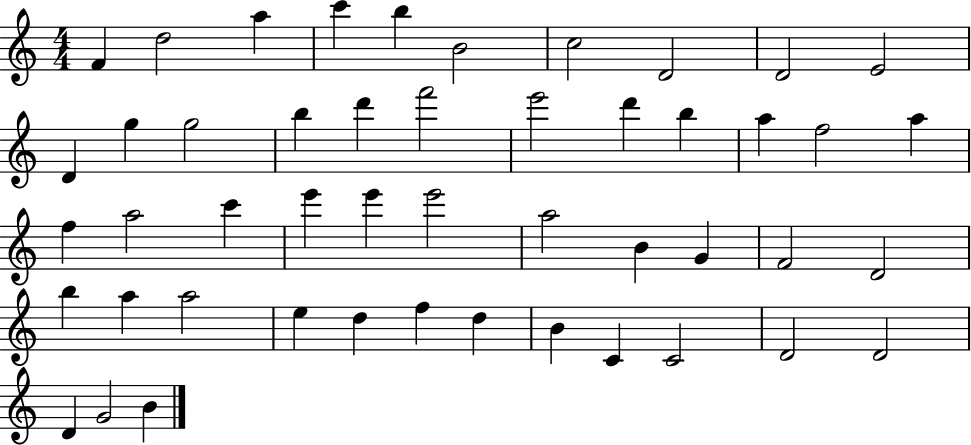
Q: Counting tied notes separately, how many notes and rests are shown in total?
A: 48